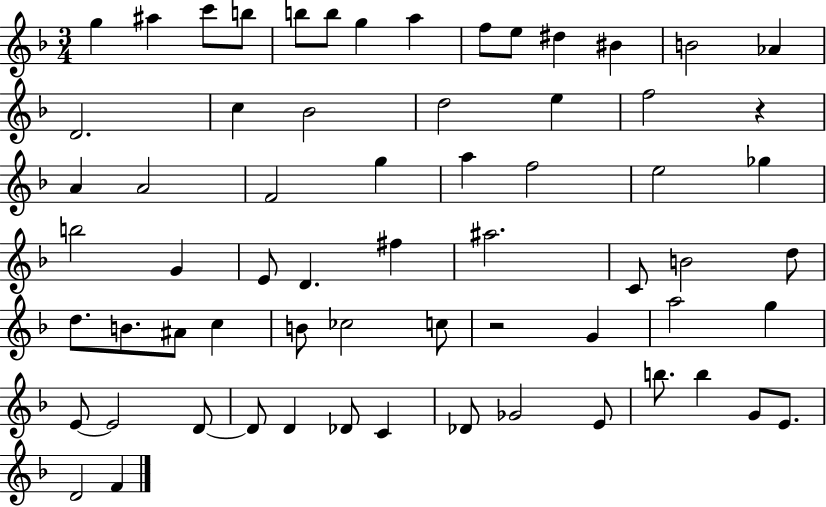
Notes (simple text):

G5/q A#5/q C6/e B5/e B5/e B5/e G5/q A5/q F5/e E5/e D#5/q B#4/q B4/h Ab4/q D4/h. C5/q Bb4/h D5/h E5/q F5/h R/q A4/q A4/h F4/h G5/q A5/q F5/h E5/h Gb5/q B5/h G4/q E4/e D4/q. F#5/q A#5/h. C4/e B4/h D5/e D5/e. B4/e. A#4/e C5/q B4/e Cb5/h C5/e R/h G4/q A5/h G5/q E4/e E4/h D4/e D4/e D4/q Db4/e C4/q Db4/e Gb4/h E4/e B5/e. B5/q G4/e E4/e. D4/h F4/q